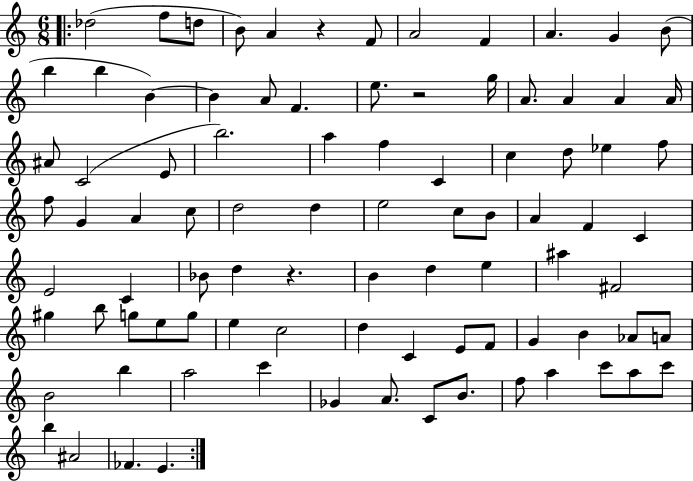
X:1
T:
M:6/8
L:1/8
K:C
|: (_d4 f =d | B) A2 z2 F | A4 F2 | A3 G2 (B |
b2 b2 B2-) | B2 A F3 | e3/2 z4 g/2 | A3/2 A2 A2 A/2 |
^A (C4 E | b6) | a2 f2 C2 | c2 d _e2 f |
f G2 A2 c | d4 d2 | e4 c B | A2 F2 C2 |
E4 C2 | _B d2 z3 | B2 d2 e2 | ^a2 ^F4 |
^g2 b =g e =g | e2 c4 | d2 C2 E F | G2 B2 _A =A |
B4 b2 | a4 c'2 | _G2 A3/2 C B3/2 | f a2 c' a c' |
b2 ^A4 | _F3 E3 :|